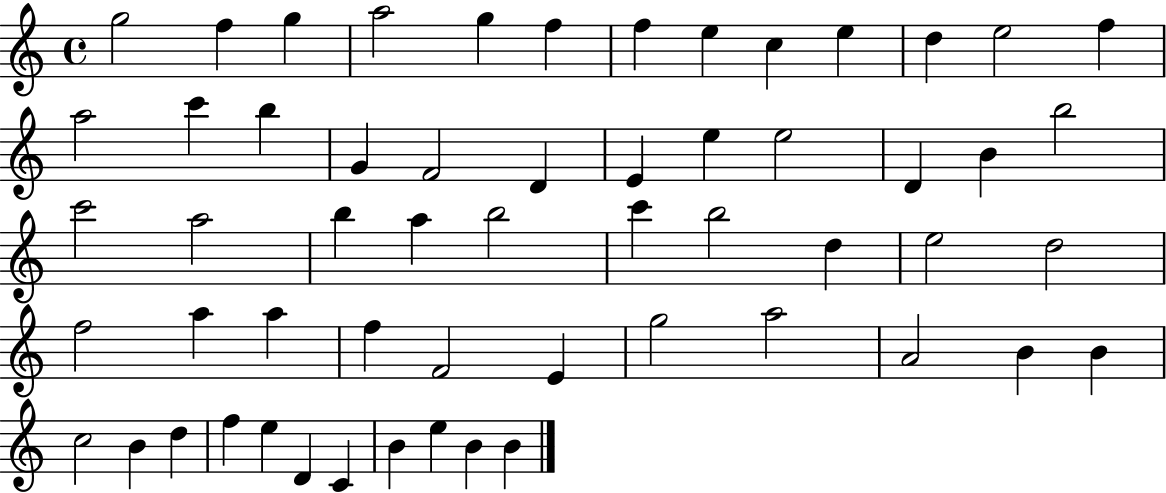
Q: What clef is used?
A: treble